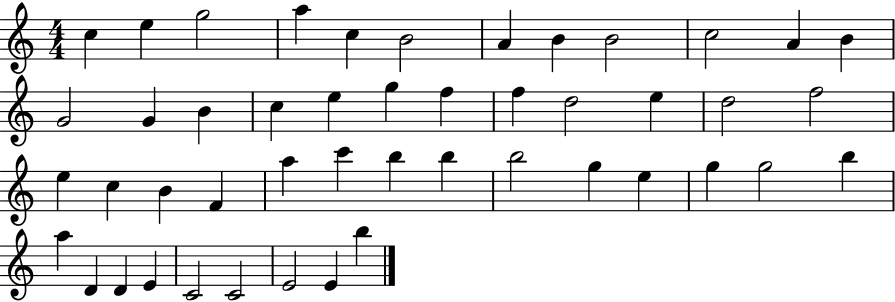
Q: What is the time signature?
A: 4/4